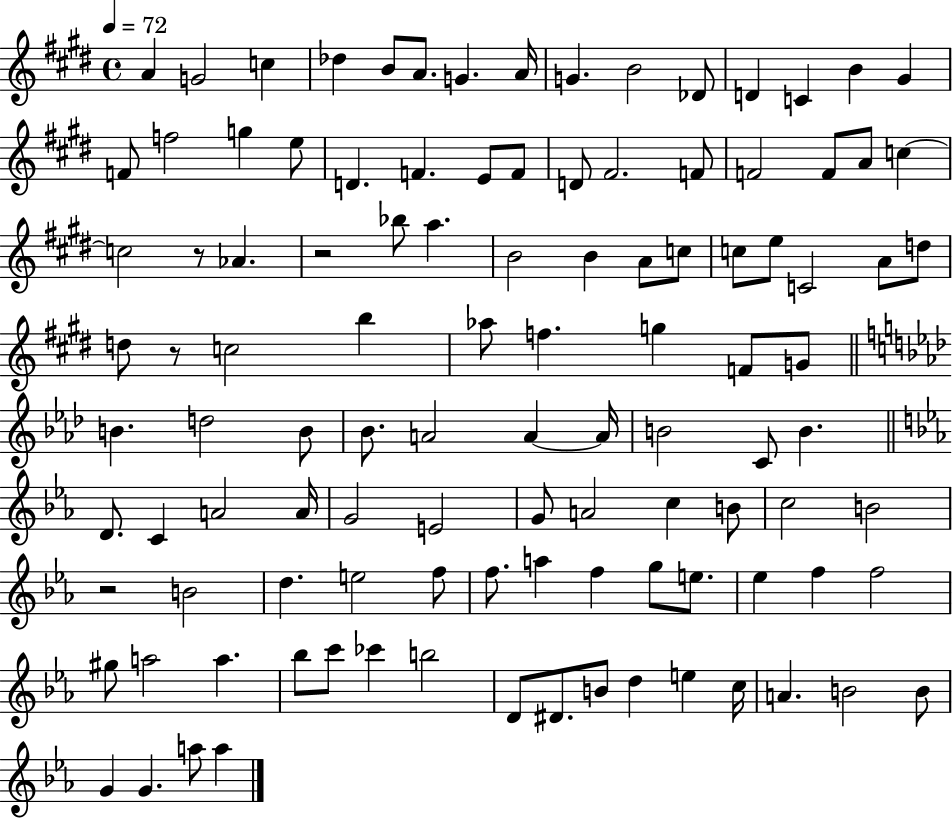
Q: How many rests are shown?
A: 4